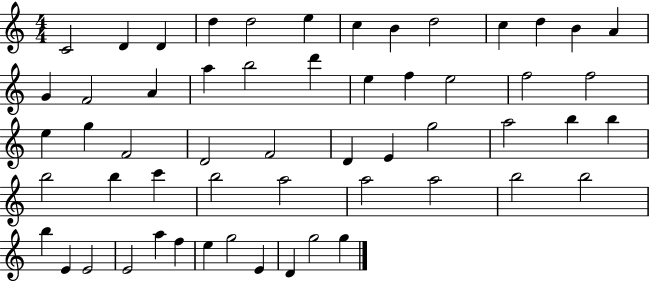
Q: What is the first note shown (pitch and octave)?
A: C4